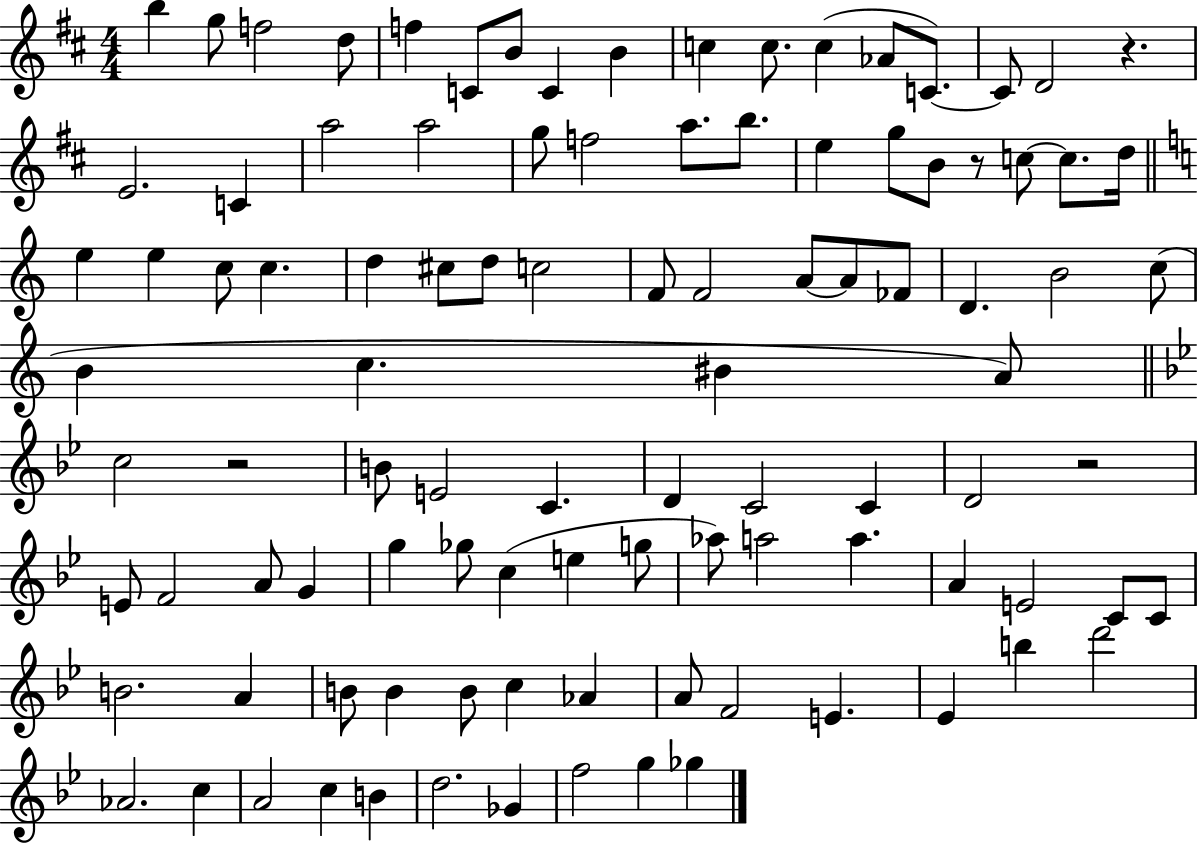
{
  \clef treble
  \numericTimeSignature
  \time 4/4
  \key d \major
  b''4 g''8 f''2 d''8 | f''4 c'8 b'8 c'4 b'4 | c''4 c''8. c''4( aes'8 c'8.~) | c'8 d'2 r4. | \break e'2. c'4 | a''2 a''2 | g''8 f''2 a''8. b''8. | e''4 g''8 b'8 r8 c''8~ c''8. d''16 | \break \bar "||" \break \key c \major e''4 e''4 c''8 c''4. | d''4 cis''8 d''8 c''2 | f'8 f'2 a'8~ a'8 fes'8 | d'4. b'2 c''8( | \break b'4 c''4. bis'4 a'8) | \bar "||" \break \key bes \major c''2 r2 | b'8 e'2 c'4. | d'4 c'2 c'4 | d'2 r2 | \break e'8 f'2 a'8 g'4 | g''4 ges''8 c''4( e''4 g''8 | aes''8) a''2 a''4. | a'4 e'2 c'8 c'8 | \break b'2. a'4 | b'8 b'4 b'8 c''4 aes'4 | a'8 f'2 e'4. | ees'4 b''4 d'''2 | \break aes'2. c''4 | a'2 c''4 b'4 | d''2. ges'4 | f''2 g''4 ges''4 | \break \bar "|."
}